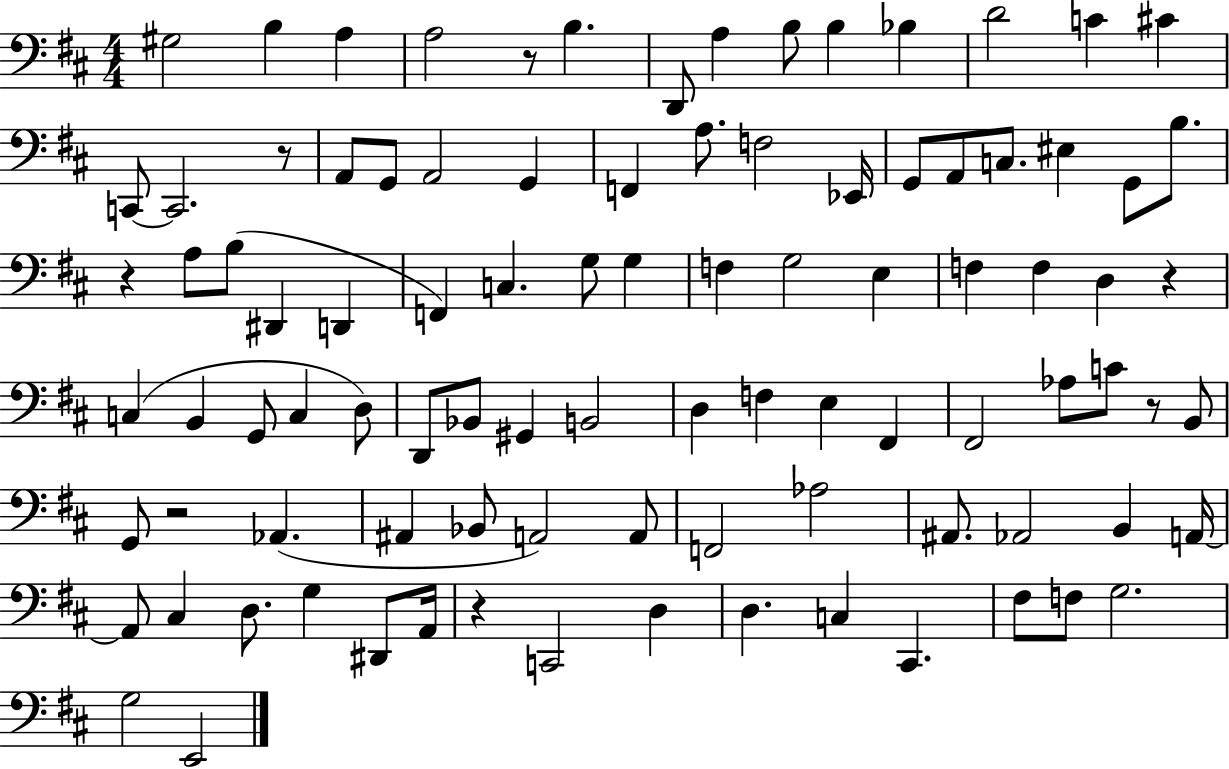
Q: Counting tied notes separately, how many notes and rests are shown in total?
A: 95